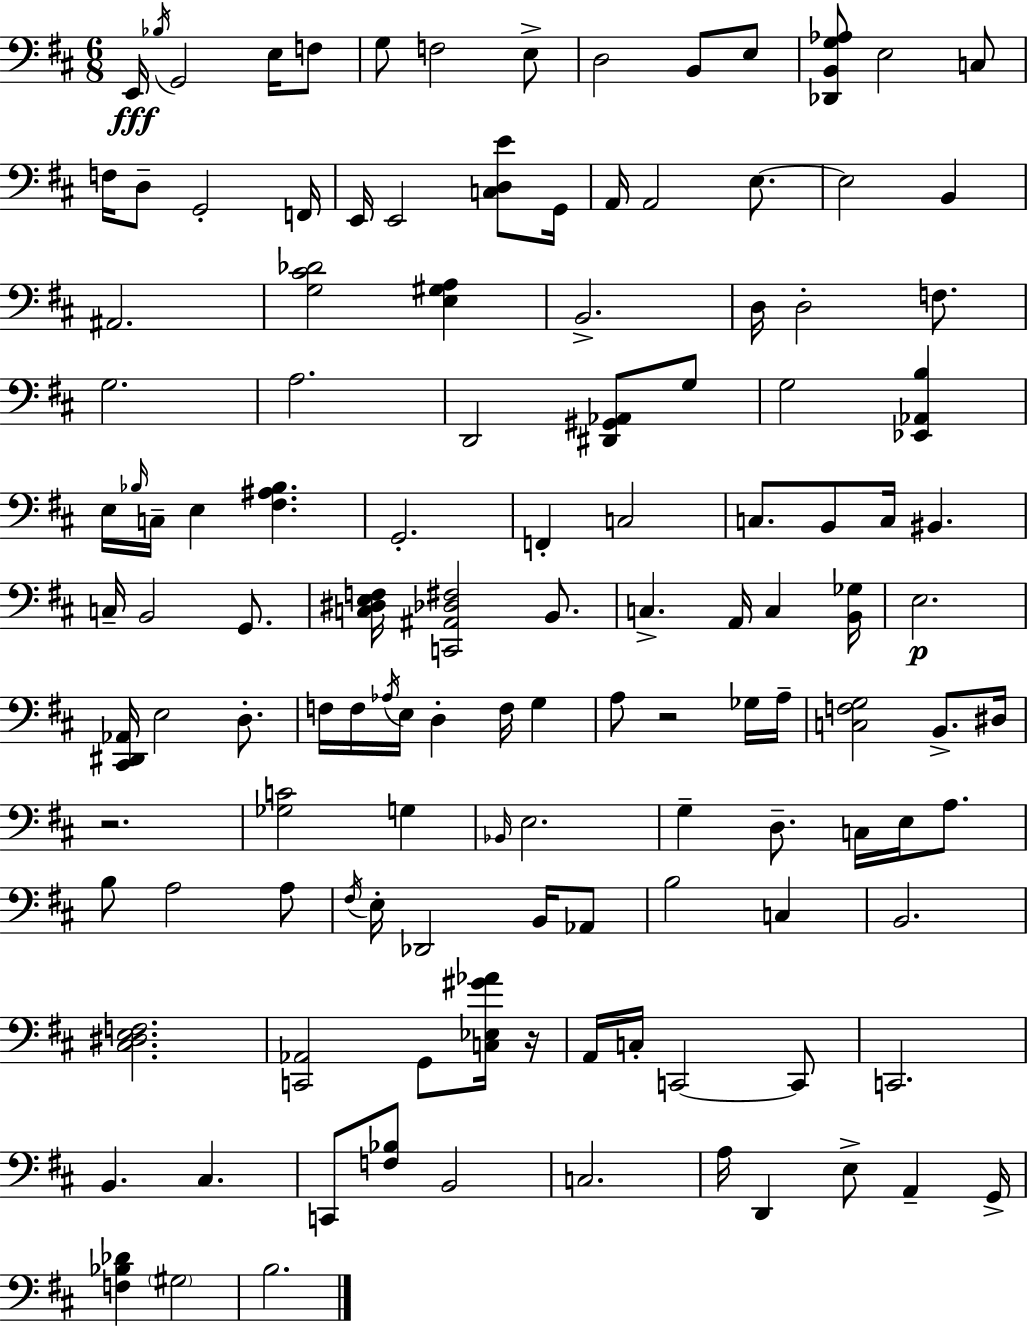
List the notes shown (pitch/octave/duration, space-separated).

E2/s {Bb3/s} G2/h E3/s F3/e G3/e F3/h E3/e D3/h B2/e E3/e [Db2,B2,G3,Ab3]/e E3/h C3/e F3/s D3/e G2/h F2/s E2/s E2/h [C3,D3,E4]/e G2/s A2/s A2/h E3/e. E3/h B2/q A#2/h. [G3,C#4,Db4]/h [E3,G#3,A3]/q B2/h. D3/s D3/h F3/e. G3/h. A3/h. D2/h [D#2,G#2,Ab2]/e G3/e G3/h [Eb2,Ab2,B3]/q E3/s {Bb3/s} C3/s E3/q [F#3,A#3,Bb3]/q. G2/h. F2/q C3/h C3/e. B2/e C3/s B#2/q. C3/s B2/h G2/e. [C3,D#3,E3,F3]/s [C2,A#2,Db3,F#3]/h B2/e. C3/q. A2/s C3/q [B2,Gb3]/s E3/h. [C#2,D#2,Ab2]/s E3/h D3/e. F3/s F3/s {Ab3/s} E3/s D3/q F3/s G3/q A3/e R/h Gb3/s A3/s [C3,F3,G3]/h B2/e. D#3/s R/h. [Gb3,C4]/h G3/q {Bb2/s} E3/h. G3/q D3/e. C3/s E3/s A3/e. B3/e A3/h A3/e {F#3/s} E3/s Db2/h B2/s Ab2/e B3/h C3/q B2/h. [C#3,D#3,E3,F3]/h. [C2,Ab2]/h G2/e [C3,Eb3,G#4,Ab4]/s R/s A2/s C3/s C2/h C2/e C2/h. B2/q. C#3/q. C2/e [F3,Bb3]/e B2/h C3/h. A3/s D2/q E3/e A2/q G2/s [F3,Bb3,Db4]/q G#3/h B3/h.